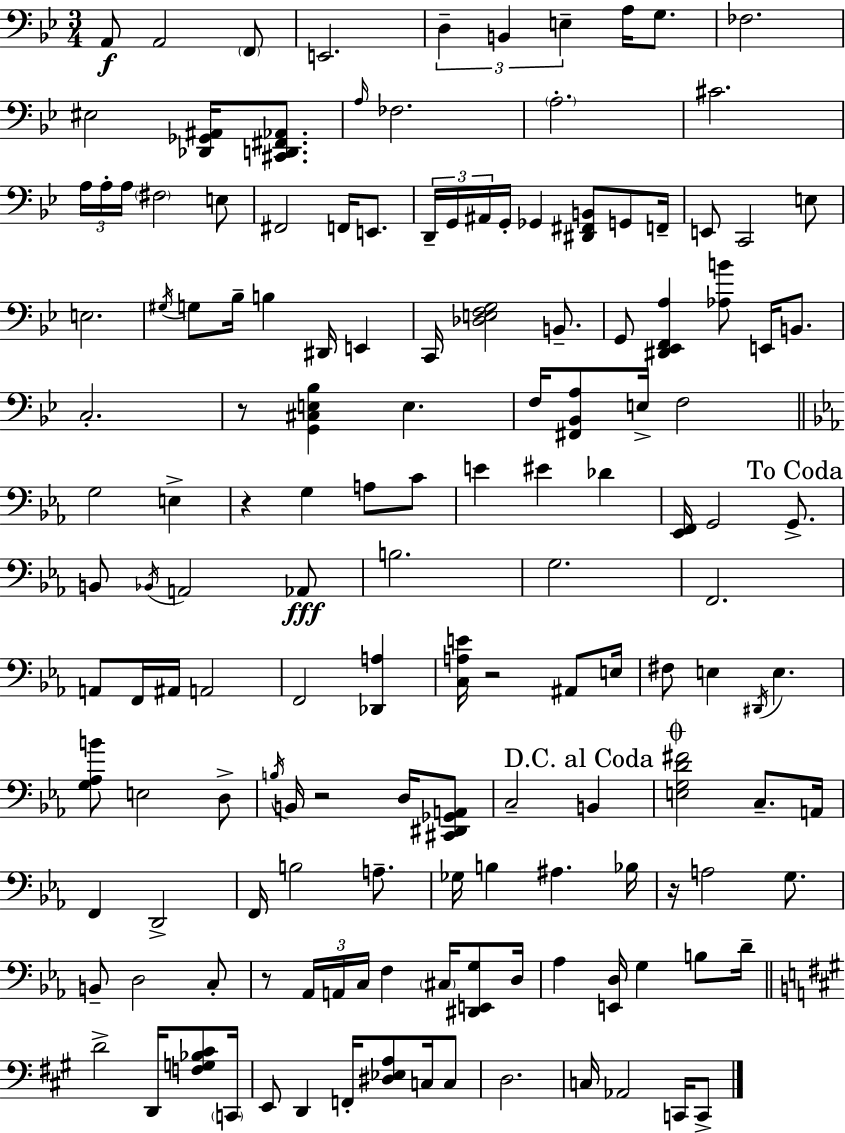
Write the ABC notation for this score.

X:1
T:
M:3/4
L:1/8
K:Bb clef=bass
!f!A,, A,,4 F,, | =E,,6 | (3!tenuto!D,2 =B,,2 !tenuto!=E,2 A,/2 G,3/2 | _F,6 |
^E,4 [_D,,_G,,^A,,]/2 [^C,,=D,,^F,,_A,,]3/2 | {A,/2} _F,6 | .A,6 | ^C6 |
(3A,/2 .A,/2 A,/2 ^F,4 =E, | ^F,,4 =F,,/2 =E,,3/2 | (3!tenuto!D,,/2 G,,/2 ^A,,/2 .G,,/2 _G,,2 [^D,,^F,,=B,,] =G,, !tenuto!=F,,/2 | =E,, C,,4 =E, |
=E,6 | {/^G,/2} =G, !tenuto!B,/2 =B,2 ^D,,/2 =E,,2 | C,,/2 [_D,=E,F,G,]4 !tenuto!=B,,3/2 | G,, [^D,,E,,F,,A,]2 [_A,=B] =E,,/2 =B,,3/2 |
.C,6 | z [G,,^C,=E,B,]2 =E,3 | F,/2 [^F,,B,,A,] !accent!=E,/2 =F,4 ||
K:Eb clef=bass
G,4 !accent!=E,2 | z2 G,2 =A, C | =E2 ^E2 _D2 | [E,,F,,]/2 G,,4 !accent!G,,3/2 "^To Coda"|
=B,, {/_B,,/2} =A,,4 !fff!_A,, | =B,6 | G,6 | F,,6 |
=A,, F,,/2 ^A,,/2 =A,,4 | F,,4 [_D,,=A,]2 | [C,=A,=E]/2 z4 ^A,, =E,/2 | ^F, =E,2 {/^D,,/2} =E,3 |
[G,A,=B] =E,4 !accent!D, | {/=B,/2} =B,,/2 z4 D,/2 [^C,,^D,,_G,,=A,,] | !tenuto!C,4 =B,,2 "^D.C. al Coda"| !coda![=E,G,D^F]4 !tenuto!C,3/2 =A,,/2 |
F,,2 !accent!D,,4 | F,,/2 =B,4 !tenuto!=A,3/2 | _G,/2 =B,2 ^A,3 _B,/2 | z/2 =A,4 G,3/2 |
!tenuto!=B,, D,4 .C, | z (3A,,/2 =A,,/2 C,/2 F,2 ^C,/2 [^D,,=E,,G,] =D,/2 | A,2 [=E,,D,]/2 G,2 =B, !tenuto!D/2 ||
K:A clef=bass
!accent!D4 D,,/2 [=F,=G,_B,C] =C,,/2 | E,, D,,2 .=F,,/2 [^D,_E,A,] =C,/2 =C, | D,6 | =C,/2 _A,,4 =C,,/2 !accent!=C,, |]